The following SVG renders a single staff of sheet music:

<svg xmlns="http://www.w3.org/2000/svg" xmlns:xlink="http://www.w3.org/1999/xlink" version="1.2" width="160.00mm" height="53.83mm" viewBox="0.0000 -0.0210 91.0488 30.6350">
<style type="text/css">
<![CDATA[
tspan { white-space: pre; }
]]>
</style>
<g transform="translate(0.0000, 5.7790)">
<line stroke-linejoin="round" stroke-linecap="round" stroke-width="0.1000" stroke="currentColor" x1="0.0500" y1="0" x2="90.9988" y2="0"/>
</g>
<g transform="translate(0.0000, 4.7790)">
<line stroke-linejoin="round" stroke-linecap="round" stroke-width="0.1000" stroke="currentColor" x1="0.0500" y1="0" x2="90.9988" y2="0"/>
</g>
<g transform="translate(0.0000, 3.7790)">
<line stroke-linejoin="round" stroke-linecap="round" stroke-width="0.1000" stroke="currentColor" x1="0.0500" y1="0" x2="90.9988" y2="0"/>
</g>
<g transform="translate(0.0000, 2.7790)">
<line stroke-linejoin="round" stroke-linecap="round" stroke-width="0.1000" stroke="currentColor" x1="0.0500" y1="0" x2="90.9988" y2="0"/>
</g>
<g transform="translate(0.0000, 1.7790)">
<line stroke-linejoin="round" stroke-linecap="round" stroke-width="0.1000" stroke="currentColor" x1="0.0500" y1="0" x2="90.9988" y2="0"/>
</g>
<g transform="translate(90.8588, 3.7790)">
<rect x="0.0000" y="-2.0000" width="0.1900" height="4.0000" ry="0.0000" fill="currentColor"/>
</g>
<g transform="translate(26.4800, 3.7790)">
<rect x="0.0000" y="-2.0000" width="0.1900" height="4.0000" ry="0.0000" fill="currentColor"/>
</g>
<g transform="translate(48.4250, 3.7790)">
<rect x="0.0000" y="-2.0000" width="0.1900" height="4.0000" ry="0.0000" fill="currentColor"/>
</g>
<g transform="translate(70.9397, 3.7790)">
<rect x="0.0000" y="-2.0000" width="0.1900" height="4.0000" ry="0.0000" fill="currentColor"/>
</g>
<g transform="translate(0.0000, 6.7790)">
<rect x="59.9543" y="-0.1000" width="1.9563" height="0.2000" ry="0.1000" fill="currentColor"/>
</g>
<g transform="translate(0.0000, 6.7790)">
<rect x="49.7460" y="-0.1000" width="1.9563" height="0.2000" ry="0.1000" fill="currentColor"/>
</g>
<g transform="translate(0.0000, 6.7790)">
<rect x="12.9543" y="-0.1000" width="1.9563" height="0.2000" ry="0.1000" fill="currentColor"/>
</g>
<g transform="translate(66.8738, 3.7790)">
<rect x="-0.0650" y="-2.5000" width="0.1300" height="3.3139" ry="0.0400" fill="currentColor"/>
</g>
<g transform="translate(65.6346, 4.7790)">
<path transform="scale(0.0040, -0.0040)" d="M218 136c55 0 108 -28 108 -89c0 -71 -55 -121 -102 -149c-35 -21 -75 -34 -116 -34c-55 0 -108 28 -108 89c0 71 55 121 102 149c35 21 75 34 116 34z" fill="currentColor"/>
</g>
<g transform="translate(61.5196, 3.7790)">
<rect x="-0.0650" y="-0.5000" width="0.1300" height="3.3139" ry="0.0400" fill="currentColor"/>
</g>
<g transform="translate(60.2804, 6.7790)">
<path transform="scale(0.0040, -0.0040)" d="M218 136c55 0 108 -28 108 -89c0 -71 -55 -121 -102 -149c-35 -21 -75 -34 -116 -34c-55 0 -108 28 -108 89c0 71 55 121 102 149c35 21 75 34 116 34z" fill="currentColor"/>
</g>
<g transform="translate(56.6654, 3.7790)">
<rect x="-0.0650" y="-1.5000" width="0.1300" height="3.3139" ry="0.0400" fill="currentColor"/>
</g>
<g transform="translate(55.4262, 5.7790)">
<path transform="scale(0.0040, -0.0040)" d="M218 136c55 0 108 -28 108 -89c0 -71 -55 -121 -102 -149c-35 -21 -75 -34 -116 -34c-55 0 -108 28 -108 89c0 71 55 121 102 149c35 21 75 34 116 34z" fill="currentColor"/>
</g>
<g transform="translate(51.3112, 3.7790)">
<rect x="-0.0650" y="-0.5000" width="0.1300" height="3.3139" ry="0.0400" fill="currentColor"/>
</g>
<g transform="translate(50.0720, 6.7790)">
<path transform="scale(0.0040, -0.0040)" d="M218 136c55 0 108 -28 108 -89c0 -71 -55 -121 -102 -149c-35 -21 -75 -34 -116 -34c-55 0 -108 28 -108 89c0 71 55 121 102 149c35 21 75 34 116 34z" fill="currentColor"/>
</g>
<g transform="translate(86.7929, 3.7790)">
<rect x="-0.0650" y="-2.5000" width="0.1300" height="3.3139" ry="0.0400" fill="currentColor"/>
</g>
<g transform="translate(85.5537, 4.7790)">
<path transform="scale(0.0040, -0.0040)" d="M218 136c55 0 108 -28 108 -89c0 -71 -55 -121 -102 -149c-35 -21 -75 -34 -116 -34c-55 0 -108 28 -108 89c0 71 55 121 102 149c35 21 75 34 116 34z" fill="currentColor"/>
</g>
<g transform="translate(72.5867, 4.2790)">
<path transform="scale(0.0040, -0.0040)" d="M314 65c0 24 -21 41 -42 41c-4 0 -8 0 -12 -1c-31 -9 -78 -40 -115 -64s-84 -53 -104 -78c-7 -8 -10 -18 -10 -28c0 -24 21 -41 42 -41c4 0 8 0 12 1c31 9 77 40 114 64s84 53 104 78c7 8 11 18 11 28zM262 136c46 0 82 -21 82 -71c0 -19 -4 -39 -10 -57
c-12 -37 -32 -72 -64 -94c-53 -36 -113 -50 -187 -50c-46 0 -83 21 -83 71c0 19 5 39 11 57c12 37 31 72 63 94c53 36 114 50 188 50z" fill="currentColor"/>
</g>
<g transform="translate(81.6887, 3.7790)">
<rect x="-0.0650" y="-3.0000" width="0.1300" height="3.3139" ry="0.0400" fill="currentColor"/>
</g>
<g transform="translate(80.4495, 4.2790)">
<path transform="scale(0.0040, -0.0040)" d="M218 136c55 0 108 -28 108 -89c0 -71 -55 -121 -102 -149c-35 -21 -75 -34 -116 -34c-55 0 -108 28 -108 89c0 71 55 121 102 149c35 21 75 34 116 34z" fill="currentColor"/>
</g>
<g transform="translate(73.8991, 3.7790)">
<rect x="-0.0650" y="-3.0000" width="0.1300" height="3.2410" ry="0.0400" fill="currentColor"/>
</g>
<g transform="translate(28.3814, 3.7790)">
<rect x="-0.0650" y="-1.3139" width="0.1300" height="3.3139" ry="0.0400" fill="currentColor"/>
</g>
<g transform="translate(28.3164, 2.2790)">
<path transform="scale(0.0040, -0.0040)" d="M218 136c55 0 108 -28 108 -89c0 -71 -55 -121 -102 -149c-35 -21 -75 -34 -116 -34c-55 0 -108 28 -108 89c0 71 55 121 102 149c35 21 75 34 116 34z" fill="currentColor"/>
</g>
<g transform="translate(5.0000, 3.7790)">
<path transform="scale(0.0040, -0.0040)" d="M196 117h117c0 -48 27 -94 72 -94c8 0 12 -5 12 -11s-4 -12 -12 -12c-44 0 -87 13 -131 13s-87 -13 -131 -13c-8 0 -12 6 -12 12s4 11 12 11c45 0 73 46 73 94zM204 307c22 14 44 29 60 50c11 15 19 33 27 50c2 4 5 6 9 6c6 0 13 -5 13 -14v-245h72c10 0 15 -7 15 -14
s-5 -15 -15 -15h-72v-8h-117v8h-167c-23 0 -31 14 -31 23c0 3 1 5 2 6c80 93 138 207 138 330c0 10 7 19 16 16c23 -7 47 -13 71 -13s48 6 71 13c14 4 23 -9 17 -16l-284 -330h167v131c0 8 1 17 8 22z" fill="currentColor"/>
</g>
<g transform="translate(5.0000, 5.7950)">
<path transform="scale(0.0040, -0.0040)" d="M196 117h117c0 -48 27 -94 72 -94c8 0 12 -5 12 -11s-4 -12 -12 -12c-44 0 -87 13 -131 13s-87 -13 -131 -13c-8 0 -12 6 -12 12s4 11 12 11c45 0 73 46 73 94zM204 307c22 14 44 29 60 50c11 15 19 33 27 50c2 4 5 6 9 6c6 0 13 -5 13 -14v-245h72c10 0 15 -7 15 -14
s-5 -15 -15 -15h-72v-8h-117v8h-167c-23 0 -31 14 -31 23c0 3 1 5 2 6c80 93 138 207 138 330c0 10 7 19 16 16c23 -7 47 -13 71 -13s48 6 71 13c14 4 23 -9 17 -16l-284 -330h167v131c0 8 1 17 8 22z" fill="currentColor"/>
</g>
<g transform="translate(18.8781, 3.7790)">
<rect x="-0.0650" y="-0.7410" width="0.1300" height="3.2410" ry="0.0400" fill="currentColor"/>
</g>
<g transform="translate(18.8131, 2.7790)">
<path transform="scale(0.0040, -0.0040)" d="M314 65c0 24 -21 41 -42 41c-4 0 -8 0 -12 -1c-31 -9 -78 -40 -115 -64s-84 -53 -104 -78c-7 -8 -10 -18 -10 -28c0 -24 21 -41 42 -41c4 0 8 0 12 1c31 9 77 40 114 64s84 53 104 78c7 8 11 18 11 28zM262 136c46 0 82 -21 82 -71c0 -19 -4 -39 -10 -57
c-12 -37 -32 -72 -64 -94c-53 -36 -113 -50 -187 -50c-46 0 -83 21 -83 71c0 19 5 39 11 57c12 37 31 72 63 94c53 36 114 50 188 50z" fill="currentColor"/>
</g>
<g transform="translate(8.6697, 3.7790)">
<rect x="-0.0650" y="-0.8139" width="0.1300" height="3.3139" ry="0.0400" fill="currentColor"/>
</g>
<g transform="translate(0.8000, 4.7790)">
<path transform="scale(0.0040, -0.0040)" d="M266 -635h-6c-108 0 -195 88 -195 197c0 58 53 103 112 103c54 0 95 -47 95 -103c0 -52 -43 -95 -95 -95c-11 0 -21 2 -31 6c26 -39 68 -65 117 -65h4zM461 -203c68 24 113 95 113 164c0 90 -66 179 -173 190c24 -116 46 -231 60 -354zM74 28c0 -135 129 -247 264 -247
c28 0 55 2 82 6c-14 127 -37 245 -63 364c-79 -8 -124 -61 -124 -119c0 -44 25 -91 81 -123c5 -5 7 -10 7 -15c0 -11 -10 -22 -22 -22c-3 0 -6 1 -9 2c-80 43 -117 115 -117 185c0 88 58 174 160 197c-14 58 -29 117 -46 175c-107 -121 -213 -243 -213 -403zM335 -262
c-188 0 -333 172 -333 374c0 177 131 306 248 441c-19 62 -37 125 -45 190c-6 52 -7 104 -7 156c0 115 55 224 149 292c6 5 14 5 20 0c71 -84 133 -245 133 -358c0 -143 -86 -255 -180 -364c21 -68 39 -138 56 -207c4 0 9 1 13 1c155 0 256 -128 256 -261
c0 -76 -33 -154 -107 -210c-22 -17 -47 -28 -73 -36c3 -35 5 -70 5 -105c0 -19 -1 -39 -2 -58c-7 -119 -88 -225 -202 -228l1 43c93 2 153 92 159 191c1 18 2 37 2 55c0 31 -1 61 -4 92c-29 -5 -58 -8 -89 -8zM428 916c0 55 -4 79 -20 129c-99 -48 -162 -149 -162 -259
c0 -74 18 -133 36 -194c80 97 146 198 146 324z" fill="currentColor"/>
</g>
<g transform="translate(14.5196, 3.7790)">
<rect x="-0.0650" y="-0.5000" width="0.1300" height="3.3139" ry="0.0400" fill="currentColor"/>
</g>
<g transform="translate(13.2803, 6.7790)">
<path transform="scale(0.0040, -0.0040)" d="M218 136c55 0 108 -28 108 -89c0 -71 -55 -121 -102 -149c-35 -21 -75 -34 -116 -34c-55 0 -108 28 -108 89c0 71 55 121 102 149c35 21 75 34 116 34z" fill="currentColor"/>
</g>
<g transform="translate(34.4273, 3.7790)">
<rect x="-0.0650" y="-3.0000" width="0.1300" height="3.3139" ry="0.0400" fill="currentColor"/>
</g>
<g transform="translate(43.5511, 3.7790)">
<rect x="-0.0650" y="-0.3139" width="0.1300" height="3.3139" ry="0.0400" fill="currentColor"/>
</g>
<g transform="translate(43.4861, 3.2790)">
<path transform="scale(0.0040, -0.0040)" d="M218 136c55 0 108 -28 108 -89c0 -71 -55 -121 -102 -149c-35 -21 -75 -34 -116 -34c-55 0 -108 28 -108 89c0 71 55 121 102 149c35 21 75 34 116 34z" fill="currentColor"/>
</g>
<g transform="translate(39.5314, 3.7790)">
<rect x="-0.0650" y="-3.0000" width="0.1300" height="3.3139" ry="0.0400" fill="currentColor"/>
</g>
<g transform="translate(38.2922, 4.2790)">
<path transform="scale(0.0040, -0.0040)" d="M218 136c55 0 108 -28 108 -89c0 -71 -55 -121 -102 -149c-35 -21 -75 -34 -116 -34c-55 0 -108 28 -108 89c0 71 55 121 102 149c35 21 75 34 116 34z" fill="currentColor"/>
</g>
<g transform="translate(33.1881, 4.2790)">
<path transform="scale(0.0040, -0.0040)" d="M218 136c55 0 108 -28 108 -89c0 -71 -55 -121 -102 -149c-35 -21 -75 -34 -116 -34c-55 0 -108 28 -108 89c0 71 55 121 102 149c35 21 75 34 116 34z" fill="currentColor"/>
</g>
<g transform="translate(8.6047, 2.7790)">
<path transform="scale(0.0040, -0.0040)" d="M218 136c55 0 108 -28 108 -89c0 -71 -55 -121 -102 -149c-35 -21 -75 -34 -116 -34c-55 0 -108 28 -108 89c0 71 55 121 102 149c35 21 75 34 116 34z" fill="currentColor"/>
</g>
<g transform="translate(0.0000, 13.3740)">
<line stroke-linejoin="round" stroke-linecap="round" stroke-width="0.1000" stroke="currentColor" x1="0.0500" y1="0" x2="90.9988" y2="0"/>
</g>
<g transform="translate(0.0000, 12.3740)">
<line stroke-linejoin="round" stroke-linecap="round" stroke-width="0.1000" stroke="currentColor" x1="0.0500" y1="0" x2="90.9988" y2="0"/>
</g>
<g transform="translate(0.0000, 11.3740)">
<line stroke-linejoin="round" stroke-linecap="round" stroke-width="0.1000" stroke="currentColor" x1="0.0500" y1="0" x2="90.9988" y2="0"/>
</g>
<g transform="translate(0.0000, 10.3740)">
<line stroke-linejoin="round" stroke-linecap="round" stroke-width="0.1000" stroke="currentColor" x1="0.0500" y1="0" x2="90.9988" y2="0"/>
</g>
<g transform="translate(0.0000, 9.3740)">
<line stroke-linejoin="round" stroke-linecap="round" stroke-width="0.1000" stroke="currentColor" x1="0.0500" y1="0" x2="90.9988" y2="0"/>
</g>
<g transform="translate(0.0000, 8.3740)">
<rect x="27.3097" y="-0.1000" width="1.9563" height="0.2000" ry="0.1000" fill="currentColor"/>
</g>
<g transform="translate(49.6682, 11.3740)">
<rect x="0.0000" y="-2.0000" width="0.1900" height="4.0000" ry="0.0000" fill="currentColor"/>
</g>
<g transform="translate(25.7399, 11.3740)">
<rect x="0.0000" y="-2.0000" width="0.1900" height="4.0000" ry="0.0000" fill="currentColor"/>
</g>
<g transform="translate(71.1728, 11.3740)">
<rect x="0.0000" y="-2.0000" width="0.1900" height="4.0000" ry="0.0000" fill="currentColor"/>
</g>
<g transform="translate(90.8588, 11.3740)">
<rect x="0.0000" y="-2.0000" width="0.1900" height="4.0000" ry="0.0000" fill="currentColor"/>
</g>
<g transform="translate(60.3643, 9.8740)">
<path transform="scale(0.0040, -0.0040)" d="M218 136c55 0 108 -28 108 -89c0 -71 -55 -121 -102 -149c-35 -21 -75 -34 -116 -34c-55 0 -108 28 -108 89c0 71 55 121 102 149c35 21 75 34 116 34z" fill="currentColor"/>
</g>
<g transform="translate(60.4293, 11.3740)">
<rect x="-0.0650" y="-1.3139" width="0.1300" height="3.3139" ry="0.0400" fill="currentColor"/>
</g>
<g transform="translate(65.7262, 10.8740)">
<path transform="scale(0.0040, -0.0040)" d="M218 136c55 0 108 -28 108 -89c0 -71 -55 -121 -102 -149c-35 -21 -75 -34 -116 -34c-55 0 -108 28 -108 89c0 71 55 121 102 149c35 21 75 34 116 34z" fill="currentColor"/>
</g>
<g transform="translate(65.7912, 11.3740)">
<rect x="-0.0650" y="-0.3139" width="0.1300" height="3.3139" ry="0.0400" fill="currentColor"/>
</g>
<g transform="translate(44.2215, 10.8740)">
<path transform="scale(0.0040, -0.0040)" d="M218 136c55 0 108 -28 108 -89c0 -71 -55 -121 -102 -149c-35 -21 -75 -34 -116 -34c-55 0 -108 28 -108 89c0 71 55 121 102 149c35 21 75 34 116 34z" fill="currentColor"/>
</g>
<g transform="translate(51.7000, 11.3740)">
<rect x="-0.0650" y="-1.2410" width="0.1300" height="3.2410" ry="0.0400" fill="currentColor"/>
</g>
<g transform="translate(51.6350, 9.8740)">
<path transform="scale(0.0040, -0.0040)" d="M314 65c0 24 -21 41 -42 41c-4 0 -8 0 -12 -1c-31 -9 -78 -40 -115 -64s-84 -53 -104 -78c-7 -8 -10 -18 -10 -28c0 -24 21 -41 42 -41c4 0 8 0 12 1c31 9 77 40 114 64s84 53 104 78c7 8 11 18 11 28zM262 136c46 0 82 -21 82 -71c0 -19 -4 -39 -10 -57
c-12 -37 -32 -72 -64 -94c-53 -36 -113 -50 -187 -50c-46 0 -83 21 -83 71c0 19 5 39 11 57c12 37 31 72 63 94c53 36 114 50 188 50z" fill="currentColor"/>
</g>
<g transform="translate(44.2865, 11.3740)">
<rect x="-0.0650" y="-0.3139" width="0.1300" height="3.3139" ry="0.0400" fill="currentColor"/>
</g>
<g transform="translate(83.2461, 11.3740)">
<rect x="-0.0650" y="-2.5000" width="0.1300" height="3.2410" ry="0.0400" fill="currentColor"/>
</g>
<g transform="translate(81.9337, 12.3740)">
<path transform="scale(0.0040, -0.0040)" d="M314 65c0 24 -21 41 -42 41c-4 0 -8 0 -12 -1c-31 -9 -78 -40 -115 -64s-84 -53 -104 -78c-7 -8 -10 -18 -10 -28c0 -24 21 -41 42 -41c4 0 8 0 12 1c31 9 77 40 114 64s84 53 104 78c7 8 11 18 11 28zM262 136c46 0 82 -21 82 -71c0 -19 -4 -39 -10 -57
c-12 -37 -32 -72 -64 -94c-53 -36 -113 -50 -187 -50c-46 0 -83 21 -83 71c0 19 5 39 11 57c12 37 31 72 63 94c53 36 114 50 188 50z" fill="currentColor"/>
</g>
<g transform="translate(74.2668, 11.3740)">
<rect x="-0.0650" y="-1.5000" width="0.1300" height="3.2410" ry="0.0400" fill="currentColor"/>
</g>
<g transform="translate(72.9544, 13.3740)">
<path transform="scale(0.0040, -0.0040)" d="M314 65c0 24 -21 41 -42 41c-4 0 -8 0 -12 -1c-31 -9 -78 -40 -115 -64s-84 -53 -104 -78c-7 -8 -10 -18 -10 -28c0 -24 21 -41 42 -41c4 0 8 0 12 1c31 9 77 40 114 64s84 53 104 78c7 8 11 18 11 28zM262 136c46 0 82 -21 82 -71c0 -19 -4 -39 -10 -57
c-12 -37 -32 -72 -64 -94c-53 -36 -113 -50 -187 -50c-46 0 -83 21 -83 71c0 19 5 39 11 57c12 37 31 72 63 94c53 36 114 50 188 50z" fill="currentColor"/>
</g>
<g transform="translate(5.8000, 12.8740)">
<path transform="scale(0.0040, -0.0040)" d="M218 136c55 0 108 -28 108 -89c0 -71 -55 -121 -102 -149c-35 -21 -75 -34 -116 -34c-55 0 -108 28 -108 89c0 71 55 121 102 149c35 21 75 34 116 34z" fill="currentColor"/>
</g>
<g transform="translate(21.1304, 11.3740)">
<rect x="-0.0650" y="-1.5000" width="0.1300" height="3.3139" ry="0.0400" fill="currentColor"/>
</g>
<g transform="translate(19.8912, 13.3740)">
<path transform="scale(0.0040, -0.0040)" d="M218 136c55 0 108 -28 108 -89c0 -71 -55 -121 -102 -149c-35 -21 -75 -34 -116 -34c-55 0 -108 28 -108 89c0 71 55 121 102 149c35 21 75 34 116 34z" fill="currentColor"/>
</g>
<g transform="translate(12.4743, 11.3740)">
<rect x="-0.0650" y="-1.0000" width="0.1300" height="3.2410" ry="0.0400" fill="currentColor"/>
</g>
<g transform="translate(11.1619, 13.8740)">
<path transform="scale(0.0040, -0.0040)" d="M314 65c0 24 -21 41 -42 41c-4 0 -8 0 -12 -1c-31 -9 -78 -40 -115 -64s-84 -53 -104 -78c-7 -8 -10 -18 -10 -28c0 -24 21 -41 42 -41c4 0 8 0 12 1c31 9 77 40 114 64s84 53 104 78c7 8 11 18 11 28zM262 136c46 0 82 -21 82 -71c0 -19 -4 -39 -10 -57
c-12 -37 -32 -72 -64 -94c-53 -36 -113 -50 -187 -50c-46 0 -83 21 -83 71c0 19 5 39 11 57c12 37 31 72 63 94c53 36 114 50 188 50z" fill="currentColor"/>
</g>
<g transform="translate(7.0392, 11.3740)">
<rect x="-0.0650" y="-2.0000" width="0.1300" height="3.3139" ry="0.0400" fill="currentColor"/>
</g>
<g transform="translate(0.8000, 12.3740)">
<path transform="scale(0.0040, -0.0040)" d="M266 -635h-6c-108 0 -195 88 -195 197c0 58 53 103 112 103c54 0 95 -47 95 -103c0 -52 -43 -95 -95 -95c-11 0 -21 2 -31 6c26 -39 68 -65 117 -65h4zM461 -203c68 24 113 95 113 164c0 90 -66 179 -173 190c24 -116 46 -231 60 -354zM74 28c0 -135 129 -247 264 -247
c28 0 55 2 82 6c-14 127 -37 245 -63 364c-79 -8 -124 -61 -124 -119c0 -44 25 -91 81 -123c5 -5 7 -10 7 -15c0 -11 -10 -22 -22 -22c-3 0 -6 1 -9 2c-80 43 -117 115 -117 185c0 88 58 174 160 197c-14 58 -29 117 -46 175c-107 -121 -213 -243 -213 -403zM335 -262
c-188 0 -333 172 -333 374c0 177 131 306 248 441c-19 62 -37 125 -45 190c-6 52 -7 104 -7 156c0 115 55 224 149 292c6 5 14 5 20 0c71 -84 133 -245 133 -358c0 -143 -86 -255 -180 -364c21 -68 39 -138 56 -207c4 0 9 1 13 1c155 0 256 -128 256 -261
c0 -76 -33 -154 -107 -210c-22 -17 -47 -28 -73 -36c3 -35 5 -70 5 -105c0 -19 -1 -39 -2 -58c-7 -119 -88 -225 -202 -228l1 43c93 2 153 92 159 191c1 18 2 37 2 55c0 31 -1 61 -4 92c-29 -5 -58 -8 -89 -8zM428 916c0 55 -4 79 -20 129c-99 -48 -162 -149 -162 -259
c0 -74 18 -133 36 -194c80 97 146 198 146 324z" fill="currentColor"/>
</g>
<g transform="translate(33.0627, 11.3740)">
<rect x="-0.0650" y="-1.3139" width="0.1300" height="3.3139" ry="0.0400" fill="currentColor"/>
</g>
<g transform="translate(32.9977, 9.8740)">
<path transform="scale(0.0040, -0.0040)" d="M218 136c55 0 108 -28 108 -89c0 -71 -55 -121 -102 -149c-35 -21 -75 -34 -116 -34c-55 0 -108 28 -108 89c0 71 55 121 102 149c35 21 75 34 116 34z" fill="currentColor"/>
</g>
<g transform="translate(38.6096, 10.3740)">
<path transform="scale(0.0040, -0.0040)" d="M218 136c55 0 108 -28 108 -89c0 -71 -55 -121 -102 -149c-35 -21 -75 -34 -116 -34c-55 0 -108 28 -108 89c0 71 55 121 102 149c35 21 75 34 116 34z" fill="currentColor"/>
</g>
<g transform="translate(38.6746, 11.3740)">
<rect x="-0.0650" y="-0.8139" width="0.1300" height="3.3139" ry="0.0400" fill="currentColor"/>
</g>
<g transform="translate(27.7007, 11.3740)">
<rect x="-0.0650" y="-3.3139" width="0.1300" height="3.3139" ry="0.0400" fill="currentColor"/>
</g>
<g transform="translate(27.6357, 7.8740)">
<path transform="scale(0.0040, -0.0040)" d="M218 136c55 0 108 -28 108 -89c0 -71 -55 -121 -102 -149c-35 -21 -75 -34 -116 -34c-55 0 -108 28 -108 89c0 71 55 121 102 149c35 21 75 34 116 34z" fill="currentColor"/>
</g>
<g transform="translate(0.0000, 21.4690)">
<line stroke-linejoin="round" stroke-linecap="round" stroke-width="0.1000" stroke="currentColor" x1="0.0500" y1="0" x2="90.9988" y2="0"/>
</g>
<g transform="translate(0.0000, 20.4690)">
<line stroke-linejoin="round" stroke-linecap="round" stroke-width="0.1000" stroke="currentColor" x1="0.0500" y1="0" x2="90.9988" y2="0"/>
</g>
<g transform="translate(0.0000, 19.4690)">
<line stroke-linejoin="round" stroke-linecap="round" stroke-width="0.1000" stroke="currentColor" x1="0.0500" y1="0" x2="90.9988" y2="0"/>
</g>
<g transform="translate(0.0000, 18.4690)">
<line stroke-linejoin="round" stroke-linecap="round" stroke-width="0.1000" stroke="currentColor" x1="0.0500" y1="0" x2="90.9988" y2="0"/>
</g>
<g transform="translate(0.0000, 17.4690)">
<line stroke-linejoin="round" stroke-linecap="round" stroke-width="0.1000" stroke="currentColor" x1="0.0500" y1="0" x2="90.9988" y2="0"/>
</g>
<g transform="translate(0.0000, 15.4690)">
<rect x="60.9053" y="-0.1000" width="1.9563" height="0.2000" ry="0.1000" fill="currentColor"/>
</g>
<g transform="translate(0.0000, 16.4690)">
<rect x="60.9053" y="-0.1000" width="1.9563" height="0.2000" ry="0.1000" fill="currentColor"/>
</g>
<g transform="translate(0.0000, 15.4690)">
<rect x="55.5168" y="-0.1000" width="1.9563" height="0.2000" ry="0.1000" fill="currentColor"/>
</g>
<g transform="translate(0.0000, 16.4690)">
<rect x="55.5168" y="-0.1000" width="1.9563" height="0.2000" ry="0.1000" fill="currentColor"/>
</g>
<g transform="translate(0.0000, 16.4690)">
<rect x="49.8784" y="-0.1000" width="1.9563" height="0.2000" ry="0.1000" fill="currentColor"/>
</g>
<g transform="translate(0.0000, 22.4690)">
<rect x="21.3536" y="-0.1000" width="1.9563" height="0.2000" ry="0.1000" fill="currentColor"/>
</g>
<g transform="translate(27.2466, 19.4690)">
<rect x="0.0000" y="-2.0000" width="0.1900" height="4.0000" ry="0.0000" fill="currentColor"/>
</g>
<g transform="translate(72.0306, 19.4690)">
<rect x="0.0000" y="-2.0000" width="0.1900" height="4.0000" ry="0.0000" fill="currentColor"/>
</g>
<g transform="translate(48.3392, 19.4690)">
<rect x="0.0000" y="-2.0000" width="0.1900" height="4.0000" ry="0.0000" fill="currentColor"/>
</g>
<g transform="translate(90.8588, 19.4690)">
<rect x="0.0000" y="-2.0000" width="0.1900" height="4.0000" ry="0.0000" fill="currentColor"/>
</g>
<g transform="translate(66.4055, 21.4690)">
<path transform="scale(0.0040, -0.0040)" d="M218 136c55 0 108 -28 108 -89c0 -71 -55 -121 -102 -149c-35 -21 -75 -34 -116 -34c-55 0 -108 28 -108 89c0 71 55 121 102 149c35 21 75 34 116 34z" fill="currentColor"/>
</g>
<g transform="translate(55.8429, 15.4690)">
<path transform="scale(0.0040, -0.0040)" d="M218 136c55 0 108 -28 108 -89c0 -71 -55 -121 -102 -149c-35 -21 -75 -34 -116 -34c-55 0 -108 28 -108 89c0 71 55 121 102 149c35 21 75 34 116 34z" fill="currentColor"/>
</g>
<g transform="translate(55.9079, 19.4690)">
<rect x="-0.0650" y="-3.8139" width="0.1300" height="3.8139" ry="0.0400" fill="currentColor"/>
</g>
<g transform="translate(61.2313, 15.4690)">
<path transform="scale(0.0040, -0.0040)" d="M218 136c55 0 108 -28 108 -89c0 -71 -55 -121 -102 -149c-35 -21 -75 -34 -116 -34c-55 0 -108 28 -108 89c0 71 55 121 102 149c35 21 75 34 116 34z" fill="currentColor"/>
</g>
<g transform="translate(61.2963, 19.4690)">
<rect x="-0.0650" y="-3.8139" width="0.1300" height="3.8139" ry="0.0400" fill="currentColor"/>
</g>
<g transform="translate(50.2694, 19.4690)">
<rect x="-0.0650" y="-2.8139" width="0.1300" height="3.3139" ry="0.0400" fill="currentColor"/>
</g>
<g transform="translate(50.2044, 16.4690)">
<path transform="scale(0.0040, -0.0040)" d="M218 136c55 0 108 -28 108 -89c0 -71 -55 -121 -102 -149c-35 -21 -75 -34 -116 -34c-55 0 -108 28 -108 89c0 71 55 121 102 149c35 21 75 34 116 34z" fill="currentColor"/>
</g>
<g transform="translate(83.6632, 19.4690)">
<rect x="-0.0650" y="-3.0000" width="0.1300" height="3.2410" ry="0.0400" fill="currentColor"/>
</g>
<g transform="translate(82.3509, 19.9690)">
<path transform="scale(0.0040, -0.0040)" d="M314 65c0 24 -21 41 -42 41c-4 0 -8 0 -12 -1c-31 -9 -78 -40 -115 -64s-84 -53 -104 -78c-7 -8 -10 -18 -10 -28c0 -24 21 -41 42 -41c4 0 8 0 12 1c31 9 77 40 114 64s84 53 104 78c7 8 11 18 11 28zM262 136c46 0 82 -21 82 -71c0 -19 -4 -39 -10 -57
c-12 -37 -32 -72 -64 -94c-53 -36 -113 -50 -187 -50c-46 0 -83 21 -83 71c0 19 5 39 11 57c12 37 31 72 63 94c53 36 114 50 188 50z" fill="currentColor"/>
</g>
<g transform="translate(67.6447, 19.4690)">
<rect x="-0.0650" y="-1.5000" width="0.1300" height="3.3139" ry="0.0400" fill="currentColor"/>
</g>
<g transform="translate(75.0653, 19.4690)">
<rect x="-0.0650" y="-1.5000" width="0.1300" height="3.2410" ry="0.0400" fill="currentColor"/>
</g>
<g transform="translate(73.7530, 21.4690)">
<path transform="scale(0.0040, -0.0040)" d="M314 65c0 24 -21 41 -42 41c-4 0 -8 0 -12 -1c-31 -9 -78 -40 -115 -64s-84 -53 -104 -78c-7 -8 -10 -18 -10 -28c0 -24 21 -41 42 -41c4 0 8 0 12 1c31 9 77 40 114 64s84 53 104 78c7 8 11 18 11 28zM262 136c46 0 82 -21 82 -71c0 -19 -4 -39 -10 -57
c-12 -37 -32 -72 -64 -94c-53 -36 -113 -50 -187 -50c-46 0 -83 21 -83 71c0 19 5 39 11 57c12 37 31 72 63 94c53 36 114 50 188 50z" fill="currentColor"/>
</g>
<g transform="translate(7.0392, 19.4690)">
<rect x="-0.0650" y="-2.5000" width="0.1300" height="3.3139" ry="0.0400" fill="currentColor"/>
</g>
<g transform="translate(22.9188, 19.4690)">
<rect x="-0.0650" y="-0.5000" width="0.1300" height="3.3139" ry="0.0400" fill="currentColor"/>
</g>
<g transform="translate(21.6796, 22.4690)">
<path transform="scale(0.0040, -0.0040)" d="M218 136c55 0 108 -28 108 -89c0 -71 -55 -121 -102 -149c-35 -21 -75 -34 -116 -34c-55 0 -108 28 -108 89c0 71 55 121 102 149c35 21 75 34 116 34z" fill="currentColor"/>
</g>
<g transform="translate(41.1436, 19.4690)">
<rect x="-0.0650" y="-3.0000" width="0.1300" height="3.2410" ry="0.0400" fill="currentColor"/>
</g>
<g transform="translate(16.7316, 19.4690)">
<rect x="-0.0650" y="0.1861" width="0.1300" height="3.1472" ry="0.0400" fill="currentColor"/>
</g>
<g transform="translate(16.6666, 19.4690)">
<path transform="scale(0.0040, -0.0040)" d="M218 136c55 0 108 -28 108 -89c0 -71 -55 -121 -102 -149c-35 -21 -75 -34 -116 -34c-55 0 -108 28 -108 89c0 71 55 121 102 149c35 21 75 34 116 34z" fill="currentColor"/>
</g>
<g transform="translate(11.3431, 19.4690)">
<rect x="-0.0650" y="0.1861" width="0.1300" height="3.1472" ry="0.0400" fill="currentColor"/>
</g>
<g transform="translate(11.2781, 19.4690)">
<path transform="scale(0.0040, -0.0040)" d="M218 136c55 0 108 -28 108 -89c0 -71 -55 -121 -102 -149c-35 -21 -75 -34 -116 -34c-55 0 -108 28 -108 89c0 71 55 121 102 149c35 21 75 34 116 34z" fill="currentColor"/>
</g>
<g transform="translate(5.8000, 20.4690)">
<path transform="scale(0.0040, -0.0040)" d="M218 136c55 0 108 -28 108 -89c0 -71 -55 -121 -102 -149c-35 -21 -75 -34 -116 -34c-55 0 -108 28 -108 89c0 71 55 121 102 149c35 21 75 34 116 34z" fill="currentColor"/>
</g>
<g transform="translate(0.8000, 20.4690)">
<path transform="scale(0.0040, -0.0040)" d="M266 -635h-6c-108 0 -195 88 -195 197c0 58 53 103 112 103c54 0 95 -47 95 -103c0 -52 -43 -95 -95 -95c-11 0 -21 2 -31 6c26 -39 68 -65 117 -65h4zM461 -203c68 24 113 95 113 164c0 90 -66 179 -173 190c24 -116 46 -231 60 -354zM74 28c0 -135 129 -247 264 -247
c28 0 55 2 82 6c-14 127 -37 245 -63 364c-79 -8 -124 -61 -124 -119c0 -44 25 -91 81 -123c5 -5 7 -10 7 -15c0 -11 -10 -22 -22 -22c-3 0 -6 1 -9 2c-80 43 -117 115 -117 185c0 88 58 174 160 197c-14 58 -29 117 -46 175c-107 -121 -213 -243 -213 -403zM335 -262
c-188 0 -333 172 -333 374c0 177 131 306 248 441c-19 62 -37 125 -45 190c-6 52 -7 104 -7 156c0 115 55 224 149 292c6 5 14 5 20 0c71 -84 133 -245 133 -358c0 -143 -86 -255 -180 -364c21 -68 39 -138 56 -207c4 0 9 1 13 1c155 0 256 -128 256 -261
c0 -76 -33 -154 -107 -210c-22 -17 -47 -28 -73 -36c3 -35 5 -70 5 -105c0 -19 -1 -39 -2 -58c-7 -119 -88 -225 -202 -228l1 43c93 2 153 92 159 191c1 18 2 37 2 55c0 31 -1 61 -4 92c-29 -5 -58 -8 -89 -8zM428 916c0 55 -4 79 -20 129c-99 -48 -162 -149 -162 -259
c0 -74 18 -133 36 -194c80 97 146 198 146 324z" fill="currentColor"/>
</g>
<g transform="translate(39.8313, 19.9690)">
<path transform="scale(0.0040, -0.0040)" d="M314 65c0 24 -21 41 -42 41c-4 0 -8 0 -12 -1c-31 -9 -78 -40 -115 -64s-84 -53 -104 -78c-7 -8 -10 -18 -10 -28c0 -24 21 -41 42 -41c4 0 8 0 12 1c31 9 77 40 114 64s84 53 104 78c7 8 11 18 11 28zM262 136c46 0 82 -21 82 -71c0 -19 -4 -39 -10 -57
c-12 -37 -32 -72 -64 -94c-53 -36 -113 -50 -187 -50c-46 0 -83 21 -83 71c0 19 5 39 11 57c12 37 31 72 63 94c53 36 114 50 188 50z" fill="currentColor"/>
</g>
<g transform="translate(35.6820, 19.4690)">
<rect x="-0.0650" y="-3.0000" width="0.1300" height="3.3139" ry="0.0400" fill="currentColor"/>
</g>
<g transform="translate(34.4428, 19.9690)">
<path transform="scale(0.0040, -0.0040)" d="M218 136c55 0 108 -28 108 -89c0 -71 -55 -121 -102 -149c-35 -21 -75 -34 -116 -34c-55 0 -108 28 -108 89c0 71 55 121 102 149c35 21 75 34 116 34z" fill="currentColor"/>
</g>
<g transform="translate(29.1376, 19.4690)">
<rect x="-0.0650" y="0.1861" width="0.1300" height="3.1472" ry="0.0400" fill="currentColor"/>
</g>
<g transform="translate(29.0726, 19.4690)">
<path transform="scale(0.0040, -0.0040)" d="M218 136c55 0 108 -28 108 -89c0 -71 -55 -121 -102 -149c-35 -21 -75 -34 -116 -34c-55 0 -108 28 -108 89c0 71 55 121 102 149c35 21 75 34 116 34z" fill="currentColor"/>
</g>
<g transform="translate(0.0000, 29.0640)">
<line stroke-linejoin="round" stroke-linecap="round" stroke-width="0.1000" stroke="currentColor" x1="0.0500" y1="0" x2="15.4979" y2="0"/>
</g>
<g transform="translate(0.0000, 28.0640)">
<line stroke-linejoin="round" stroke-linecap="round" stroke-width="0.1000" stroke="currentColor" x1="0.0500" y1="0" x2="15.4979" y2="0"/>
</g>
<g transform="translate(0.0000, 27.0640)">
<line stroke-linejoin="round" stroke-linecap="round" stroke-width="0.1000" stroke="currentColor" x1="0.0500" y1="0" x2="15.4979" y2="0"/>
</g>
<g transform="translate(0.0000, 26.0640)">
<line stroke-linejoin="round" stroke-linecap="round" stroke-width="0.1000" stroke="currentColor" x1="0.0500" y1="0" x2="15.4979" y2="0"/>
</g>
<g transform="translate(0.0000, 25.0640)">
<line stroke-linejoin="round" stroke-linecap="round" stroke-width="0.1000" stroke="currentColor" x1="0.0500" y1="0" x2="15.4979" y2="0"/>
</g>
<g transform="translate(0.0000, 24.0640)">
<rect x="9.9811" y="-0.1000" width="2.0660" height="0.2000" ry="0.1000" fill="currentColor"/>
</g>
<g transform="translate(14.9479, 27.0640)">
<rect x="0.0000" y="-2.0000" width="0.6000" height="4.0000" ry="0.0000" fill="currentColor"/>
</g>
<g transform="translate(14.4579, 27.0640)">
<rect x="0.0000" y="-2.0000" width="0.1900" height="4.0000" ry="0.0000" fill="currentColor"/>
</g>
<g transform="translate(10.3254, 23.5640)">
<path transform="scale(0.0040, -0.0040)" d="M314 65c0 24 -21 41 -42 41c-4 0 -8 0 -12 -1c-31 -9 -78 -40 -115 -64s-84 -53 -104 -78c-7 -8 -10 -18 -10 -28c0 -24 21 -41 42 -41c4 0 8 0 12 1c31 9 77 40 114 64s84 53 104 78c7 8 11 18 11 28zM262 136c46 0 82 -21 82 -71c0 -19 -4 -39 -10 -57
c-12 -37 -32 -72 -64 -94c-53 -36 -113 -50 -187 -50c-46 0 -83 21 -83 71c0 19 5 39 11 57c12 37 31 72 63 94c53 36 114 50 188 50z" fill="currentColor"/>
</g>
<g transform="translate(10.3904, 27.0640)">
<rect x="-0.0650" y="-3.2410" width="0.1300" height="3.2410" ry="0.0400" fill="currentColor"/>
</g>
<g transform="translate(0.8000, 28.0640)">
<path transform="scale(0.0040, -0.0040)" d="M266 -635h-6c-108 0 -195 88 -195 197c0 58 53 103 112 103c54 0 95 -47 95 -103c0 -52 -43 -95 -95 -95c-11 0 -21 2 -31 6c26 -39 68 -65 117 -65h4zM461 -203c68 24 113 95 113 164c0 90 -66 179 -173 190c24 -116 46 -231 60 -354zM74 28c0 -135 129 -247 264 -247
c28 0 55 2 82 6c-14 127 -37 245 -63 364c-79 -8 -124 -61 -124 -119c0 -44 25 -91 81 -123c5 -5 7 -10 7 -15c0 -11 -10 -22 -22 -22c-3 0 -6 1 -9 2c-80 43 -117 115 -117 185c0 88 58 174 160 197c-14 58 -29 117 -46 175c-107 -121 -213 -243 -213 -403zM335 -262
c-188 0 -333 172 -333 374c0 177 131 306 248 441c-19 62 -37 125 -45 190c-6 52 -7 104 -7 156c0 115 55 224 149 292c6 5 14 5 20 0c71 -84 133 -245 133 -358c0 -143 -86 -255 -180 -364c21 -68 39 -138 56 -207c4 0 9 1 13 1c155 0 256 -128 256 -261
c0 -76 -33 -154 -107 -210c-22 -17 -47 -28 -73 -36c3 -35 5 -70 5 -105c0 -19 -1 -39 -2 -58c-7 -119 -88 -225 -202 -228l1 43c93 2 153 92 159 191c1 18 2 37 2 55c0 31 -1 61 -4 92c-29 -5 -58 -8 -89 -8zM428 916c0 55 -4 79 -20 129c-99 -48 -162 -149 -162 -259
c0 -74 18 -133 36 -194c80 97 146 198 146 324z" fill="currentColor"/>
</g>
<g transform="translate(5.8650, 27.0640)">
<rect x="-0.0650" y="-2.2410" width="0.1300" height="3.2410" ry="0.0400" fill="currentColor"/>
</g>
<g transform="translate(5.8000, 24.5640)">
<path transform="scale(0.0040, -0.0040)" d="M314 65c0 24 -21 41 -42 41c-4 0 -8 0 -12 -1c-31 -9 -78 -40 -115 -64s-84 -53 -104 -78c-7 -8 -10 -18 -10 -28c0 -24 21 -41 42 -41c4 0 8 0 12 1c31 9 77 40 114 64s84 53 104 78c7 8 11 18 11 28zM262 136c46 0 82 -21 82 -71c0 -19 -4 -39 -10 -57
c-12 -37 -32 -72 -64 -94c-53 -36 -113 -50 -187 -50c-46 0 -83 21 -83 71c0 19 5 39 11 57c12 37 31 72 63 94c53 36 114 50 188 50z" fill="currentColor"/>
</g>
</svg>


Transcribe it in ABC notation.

X:1
T:
M:4/4
L:1/8
K:C
d2 C2 d4 | e2 A2 A2 c2 | C2 E2 C2 G2 | A4 A2 G2 |
F2 D4 E2 | b2 e2 d2 c2 | e4 e2 c2 | E4 G4 |
G2 B2 B2 C2 | B2 A2 A4 | a2 c'2 c'2 E2 | E4 A4 |
g4 b4 |]